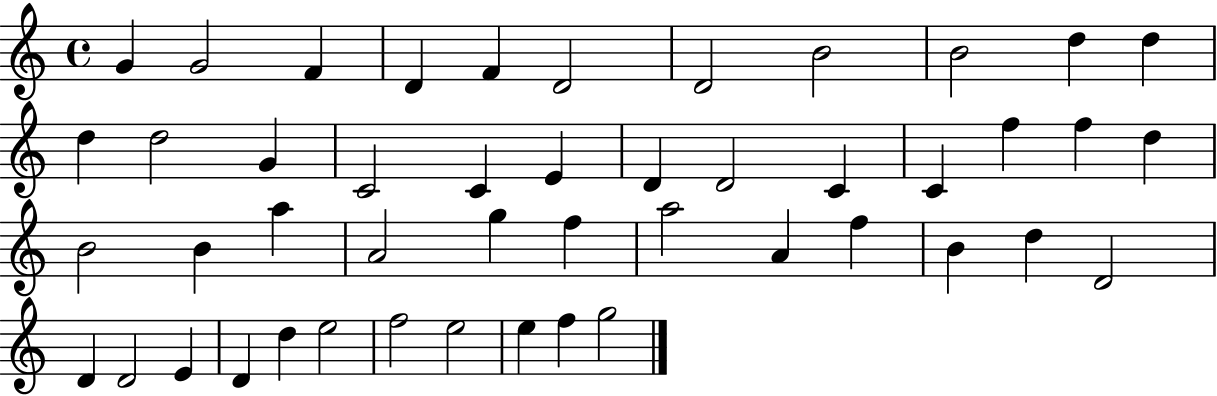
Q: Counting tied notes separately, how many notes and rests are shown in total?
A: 47